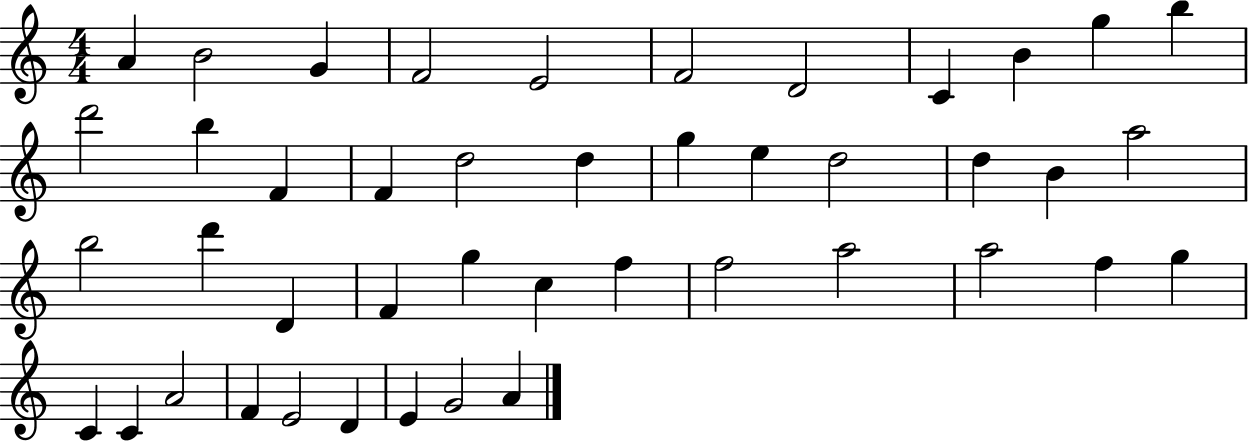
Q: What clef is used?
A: treble